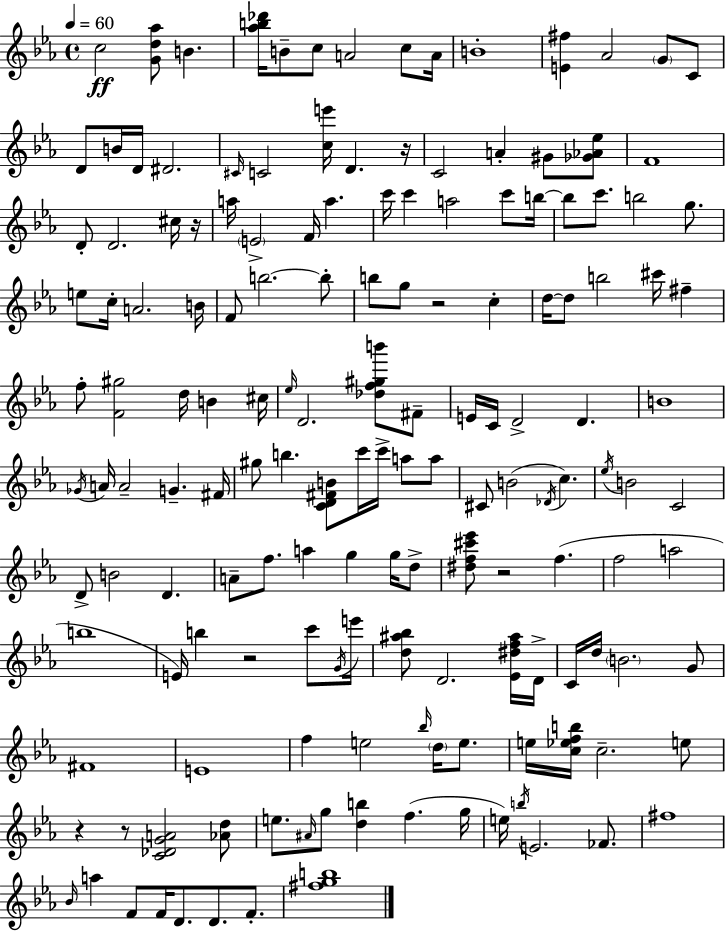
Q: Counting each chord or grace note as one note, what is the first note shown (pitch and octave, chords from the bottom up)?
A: C5